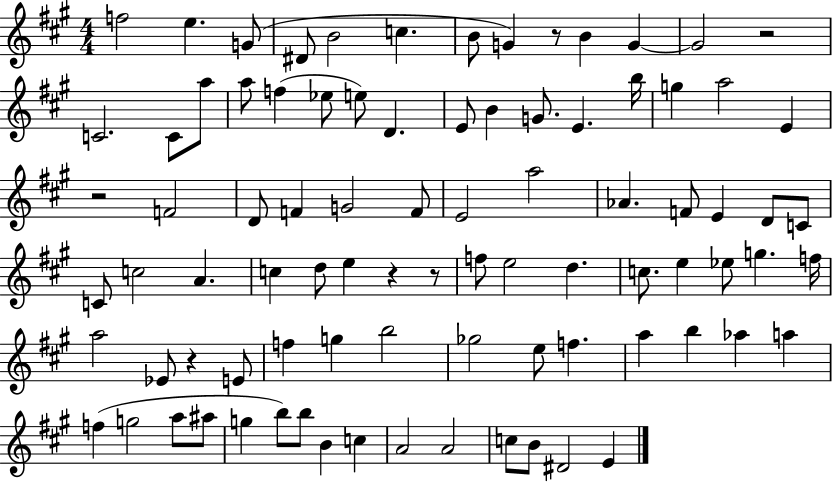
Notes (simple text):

F5/h E5/q. G4/e D#4/e B4/h C5/q. B4/e G4/q R/e B4/q G4/q G4/h R/h C4/h. C4/e A5/e A5/e F5/q Eb5/e E5/e D4/q. E4/e B4/q G4/e. E4/q. B5/s G5/q A5/h E4/q R/h F4/h D4/e F4/q G4/h F4/e E4/h A5/h Ab4/q. F4/e E4/q D4/e C4/e C4/e C5/h A4/q. C5/q D5/e E5/q R/q R/e F5/e E5/h D5/q. C5/e. E5/q Eb5/e G5/q. F5/s A5/h Eb4/e R/q E4/e F5/q G5/q B5/h Gb5/h E5/e F5/q. A5/q B5/q Ab5/q A5/q F5/q G5/h A5/e A#5/e G5/q B5/e B5/e B4/q C5/q A4/h A4/h C5/e B4/e D#4/h E4/q